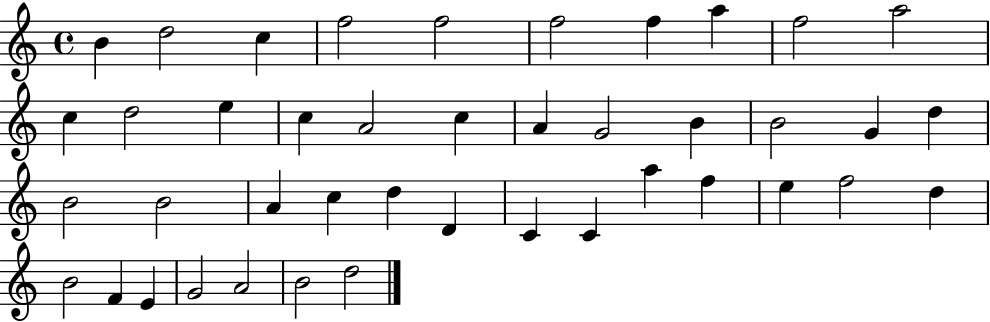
{
  \clef treble
  \time 4/4
  \defaultTimeSignature
  \key c \major
  b'4 d''2 c''4 | f''2 f''2 | f''2 f''4 a''4 | f''2 a''2 | \break c''4 d''2 e''4 | c''4 a'2 c''4 | a'4 g'2 b'4 | b'2 g'4 d''4 | \break b'2 b'2 | a'4 c''4 d''4 d'4 | c'4 c'4 a''4 f''4 | e''4 f''2 d''4 | \break b'2 f'4 e'4 | g'2 a'2 | b'2 d''2 | \bar "|."
}